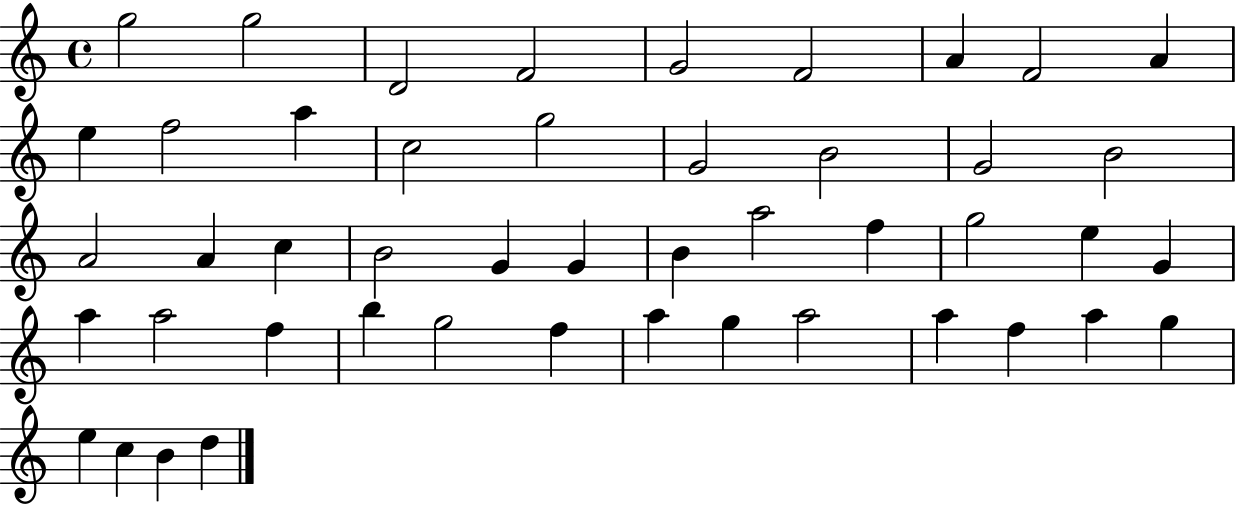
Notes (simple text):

G5/h G5/h D4/h F4/h G4/h F4/h A4/q F4/h A4/q E5/q F5/h A5/q C5/h G5/h G4/h B4/h G4/h B4/h A4/h A4/q C5/q B4/h G4/q G4/q B4/q A5/h F5/q G5/h E5/q G4/q A5/q A5/h F5/q B5/q G5/h F5/q A5/q G5/q A5/h A5/q F5/q A5/q G5/q E5/q C5/q B4/q D5/q